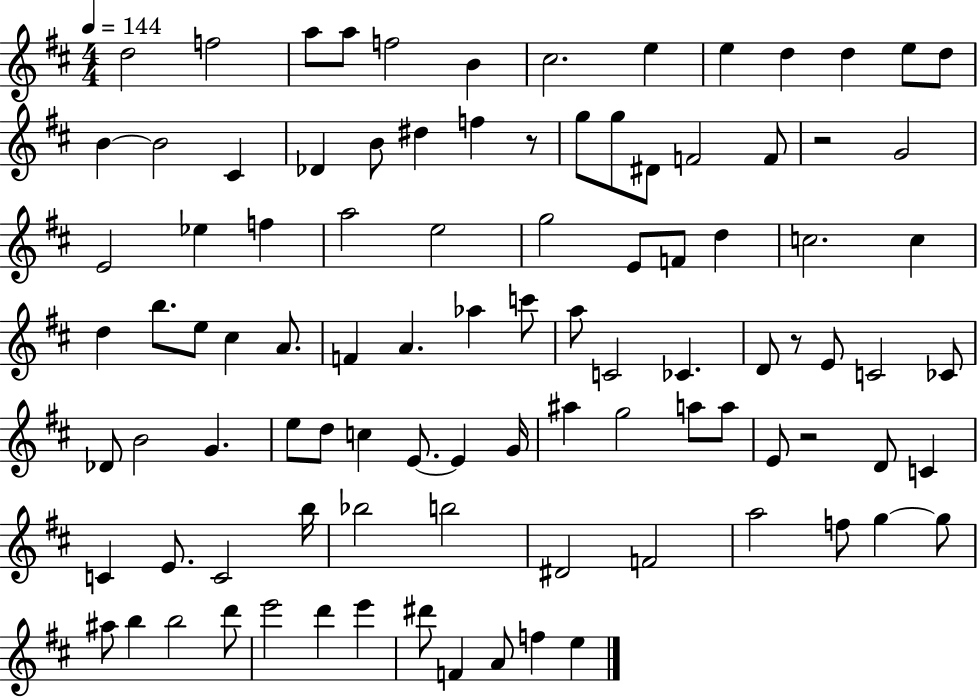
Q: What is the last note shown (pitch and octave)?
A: E5